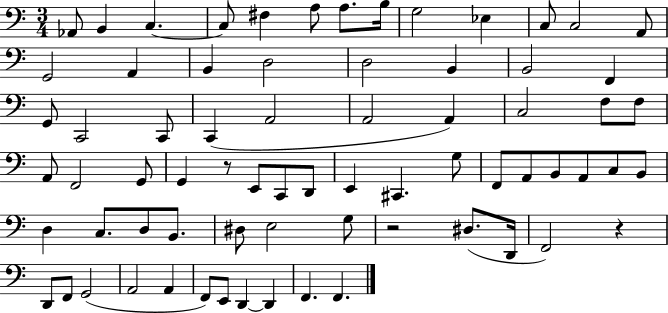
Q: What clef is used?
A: bass